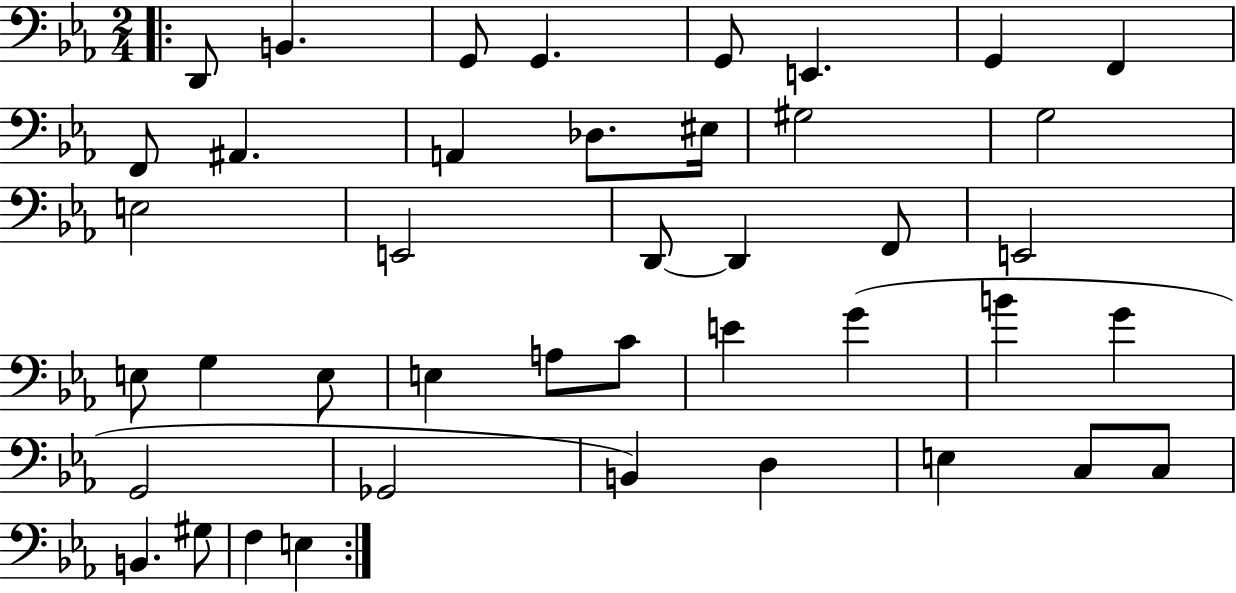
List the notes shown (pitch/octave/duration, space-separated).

D2/e B2/q. G2/e G2/q. G2/e E2/q. G2/q F2/q F2/e A#2/q. A2/q Db3/e. E#3/s G#3/h G3/h E3/h E2/h D2/e D2/q F2/e E2/h E3/e G3/q E3/e E3/q A3/e C4/e E4/q G4/q B4/q G4/q G2/h Gb2/h B2/q D3/q E3/q C3/e C3/e B2/q. G#3/e F3/q E3/q